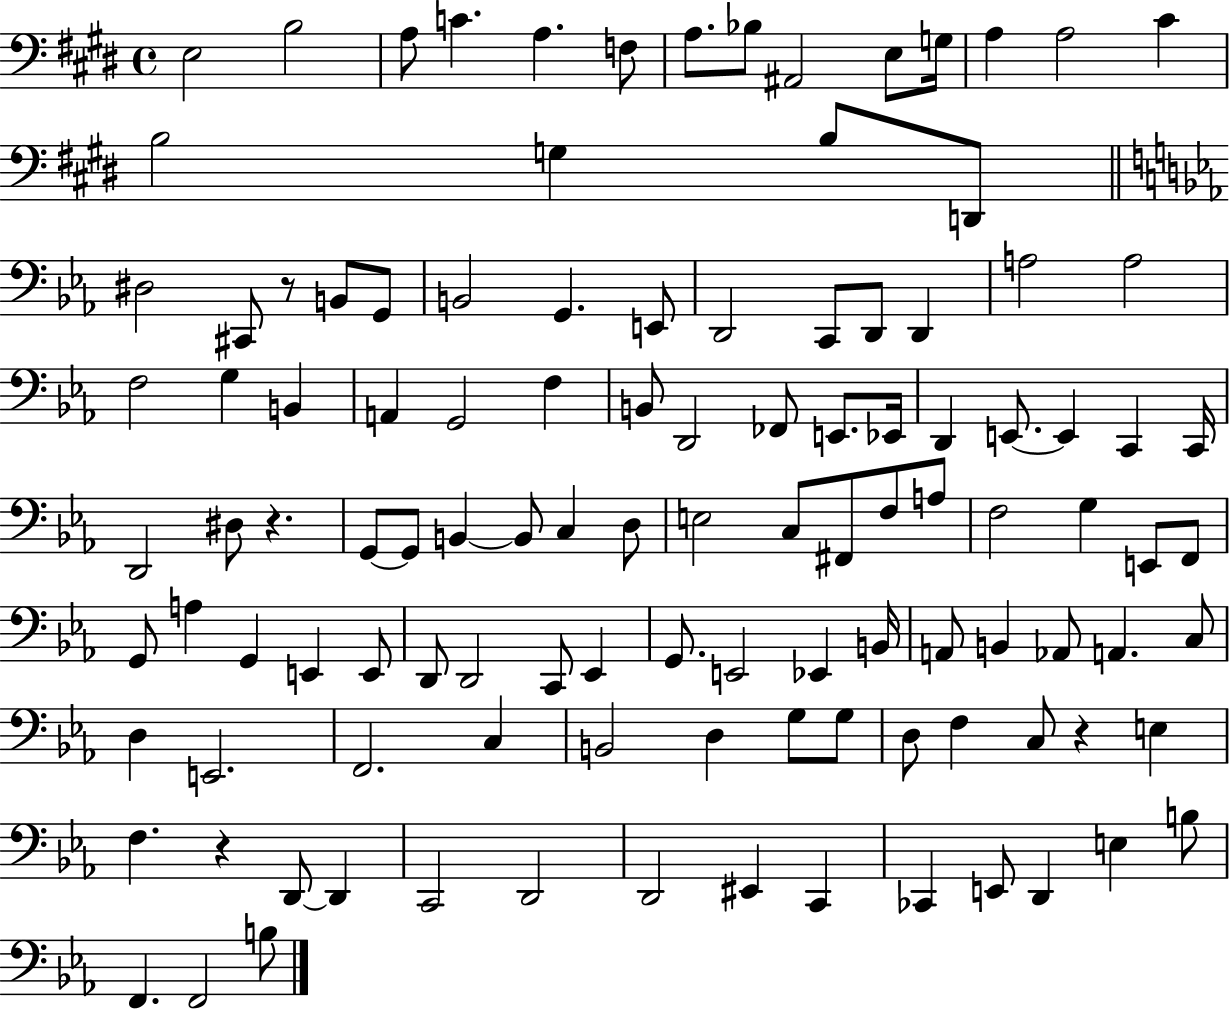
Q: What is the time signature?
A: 4/4